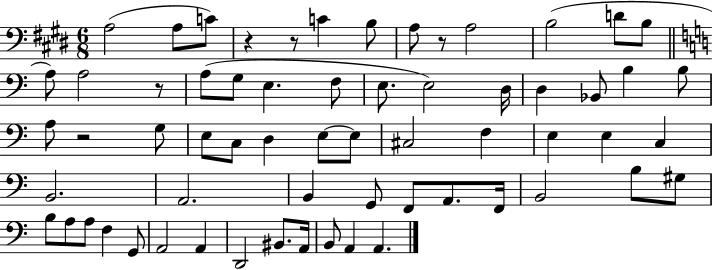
{
  \clef bass
  \numericTimeSignature
  \time 6/8
  \key e \major
  a2( a8 c'8) | r4 r8 c'4 b8 | a8 r8 a2 | b2( d'8 b8 | \break \bar "||" \break \key c \major a8) a2 r8 | a8( g8 e4. f8 | e8. e2) d16 | d4 bes,8 b4 b8 | \break a8 r2 g8 | e8 c8 d4 e8~ e8 | cis2 f4 | e4 e4 c4 | \break b,2. | a,2. | b,4 g,8 f,8 a,8. f,16 | b,2 b8 gis8 | \break b8 a8 a8 f4 g,8 | a,2 a,4 | d,2 bis,8. a,16 | b,8 a,4 a,4. | \break \bar "|."
}